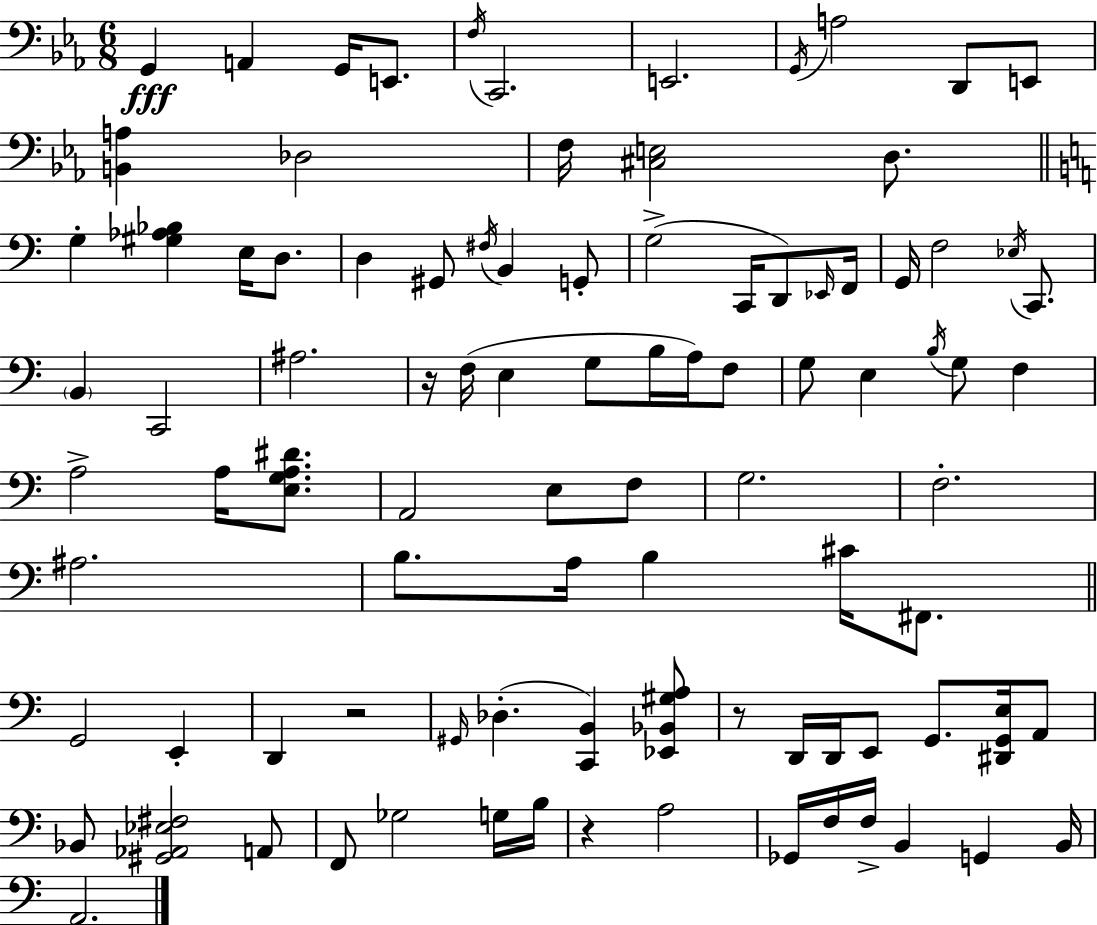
G2/q A2/q G2/s E2/e. {F3/s} C2/h. E2/h. {G2/s} A3/h D2/e E2/e [B2,A3]/q Db3/h F3/s [C#3,E3]/h D3/e. G3/q [G#3,Ab3,Bb3]/q E3/s D3/e. D3/q G#2/e {F#3/s} B2/q G2/e G3/h C2/s D2/e {Eb2/s} F2/s G2/s F3/h {Eb3/s} C2/e. B2/q C2/h A#3/h. R/s F3/s E3/q G3/e B3/s A3/s F3/e G3/e E3/q {B3/s} G3/e F3/q A3/h A3/s [E3,G3,A3,D#4]/e. A2/h E3/e F3/e G3/h. F3/h. A#3/h. B3/e. A3/s B3/q C#4/s F#2/e. G2/h E2/q D2/q R/h {G#2/s} Db3/q. [C2,B2]/q [Eb2,Bb2,G#3,A3]/e R/e D2/s D2/s E2/e G2/e. [D#2,G2,E3]/s A2/e Bb2/e [G#2,Ab2,Eb3,F#3]/h A2/e F2/e Gb3/h G3/s B3/s R/q A3/h Gb2/s F3/s F3/s B2/q G2/q B2/s A2/h.